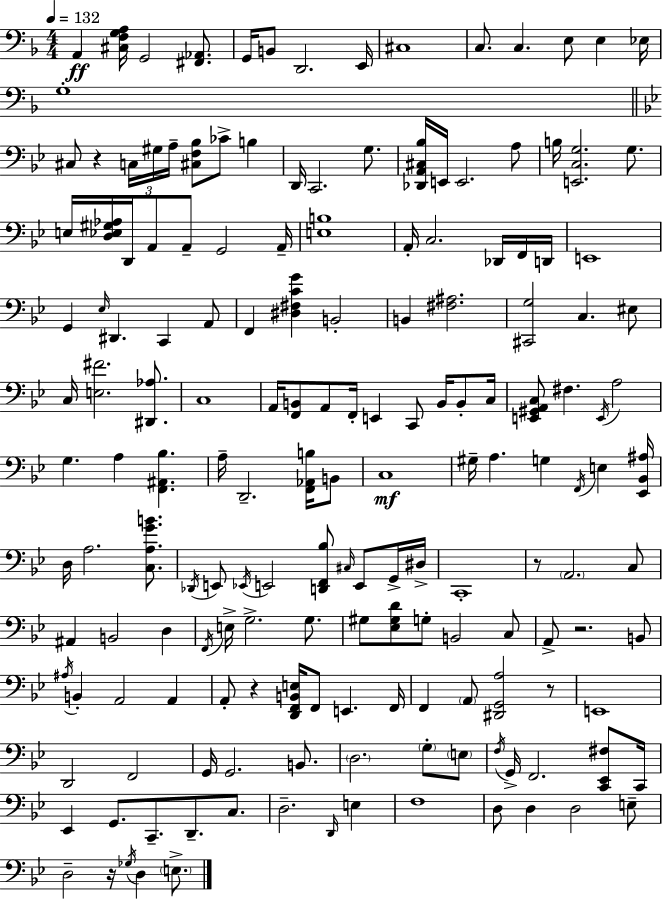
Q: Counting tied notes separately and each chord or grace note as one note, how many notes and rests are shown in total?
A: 168